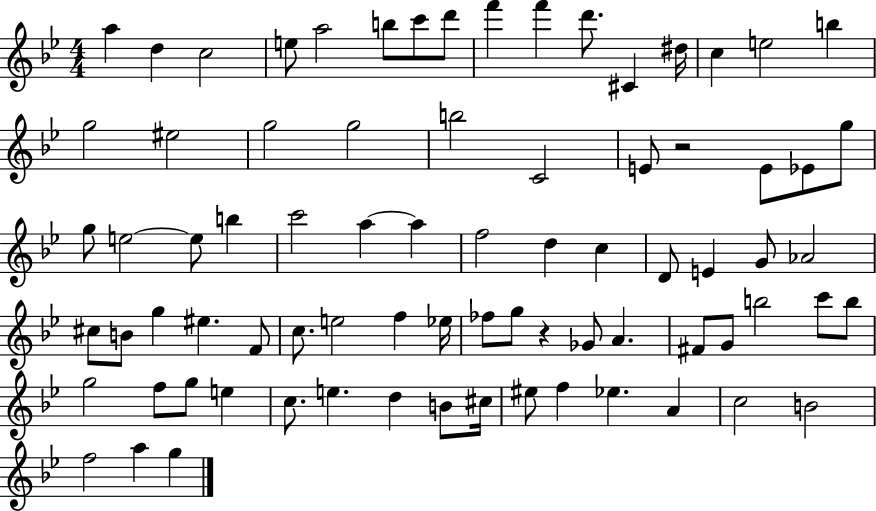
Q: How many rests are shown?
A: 2